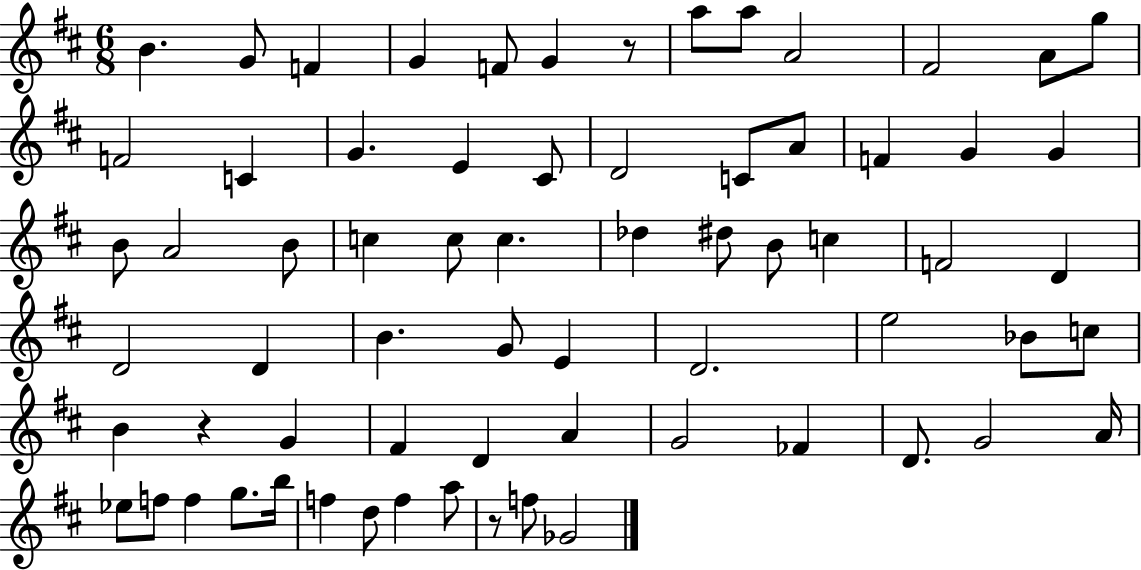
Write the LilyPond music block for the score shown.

{
  \clef treble
  \numericTimeSignature
  \time 6/8
  \key d \major
  b'4. g'8 f'4 | g'4 f'8 g'4 r8 | a''8 a''8 a'2 | fis'2 a'8 g''8 | \break f'2 c'4 | g'4. e'4 cis'8 | d'2 c'8 a'8 | f'4 g'4 g'4 | \break b'8 a'2 b'8 | c''4 c''8 c''4. | des''4 dis''8 b'8 c''4 | f'2 d'4 | \break d'2 d'4 | b'4. g'8 e'4 | d'2. | e''2 bes'8 c''8 | \break b'4 r4 g'4 | fis'4 d'4 a'4 | g'2 fes'4 | d'8. g'2 a'16 | \break ees''8 f''8 f''4 g''8. b''16 | f''4 d''8 f''4 a''8 | r8 f''8 ges'2 | \bar "|."
}